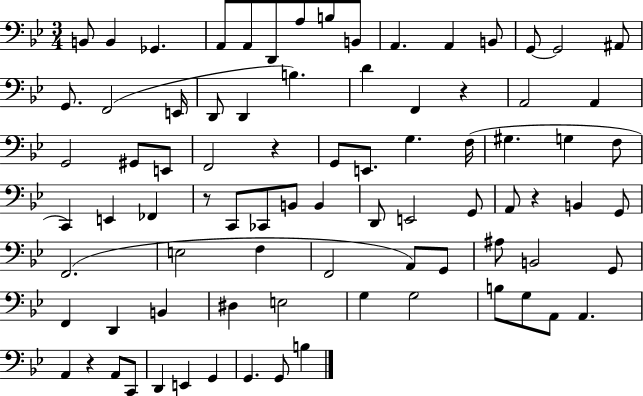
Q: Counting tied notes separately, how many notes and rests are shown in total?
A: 83